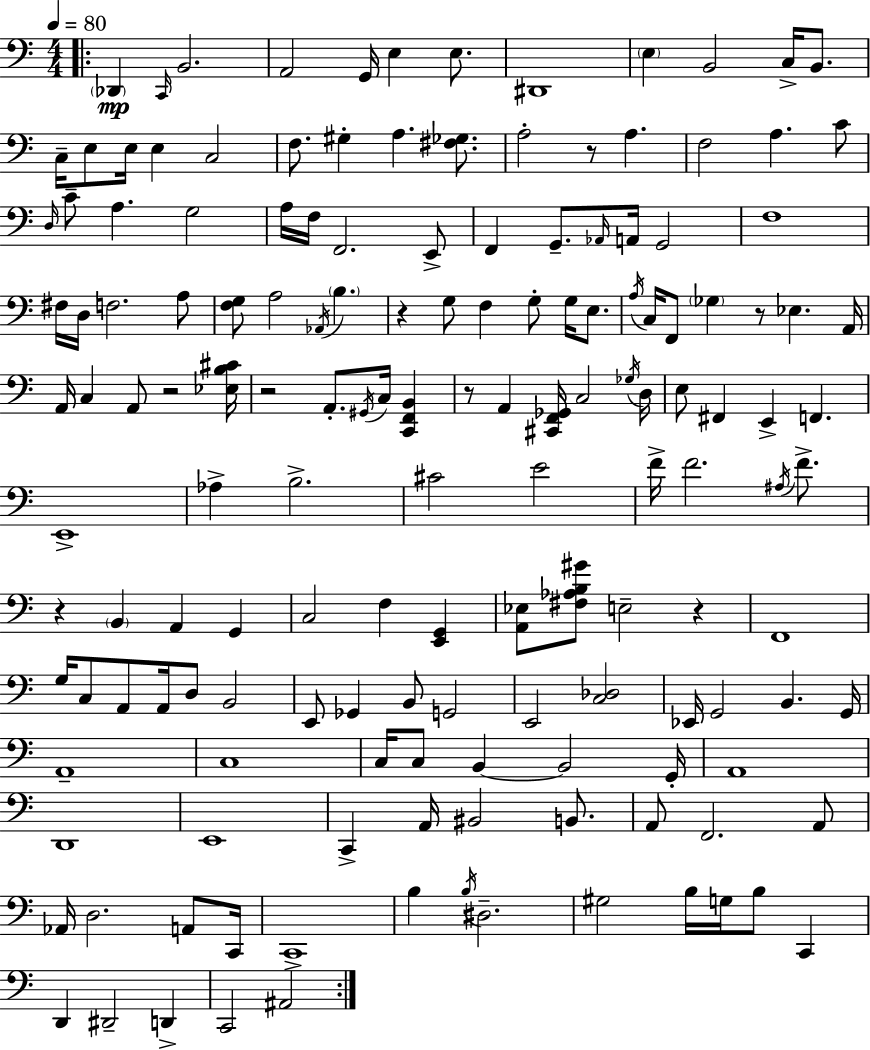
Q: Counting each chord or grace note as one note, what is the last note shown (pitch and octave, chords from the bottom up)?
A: A#2